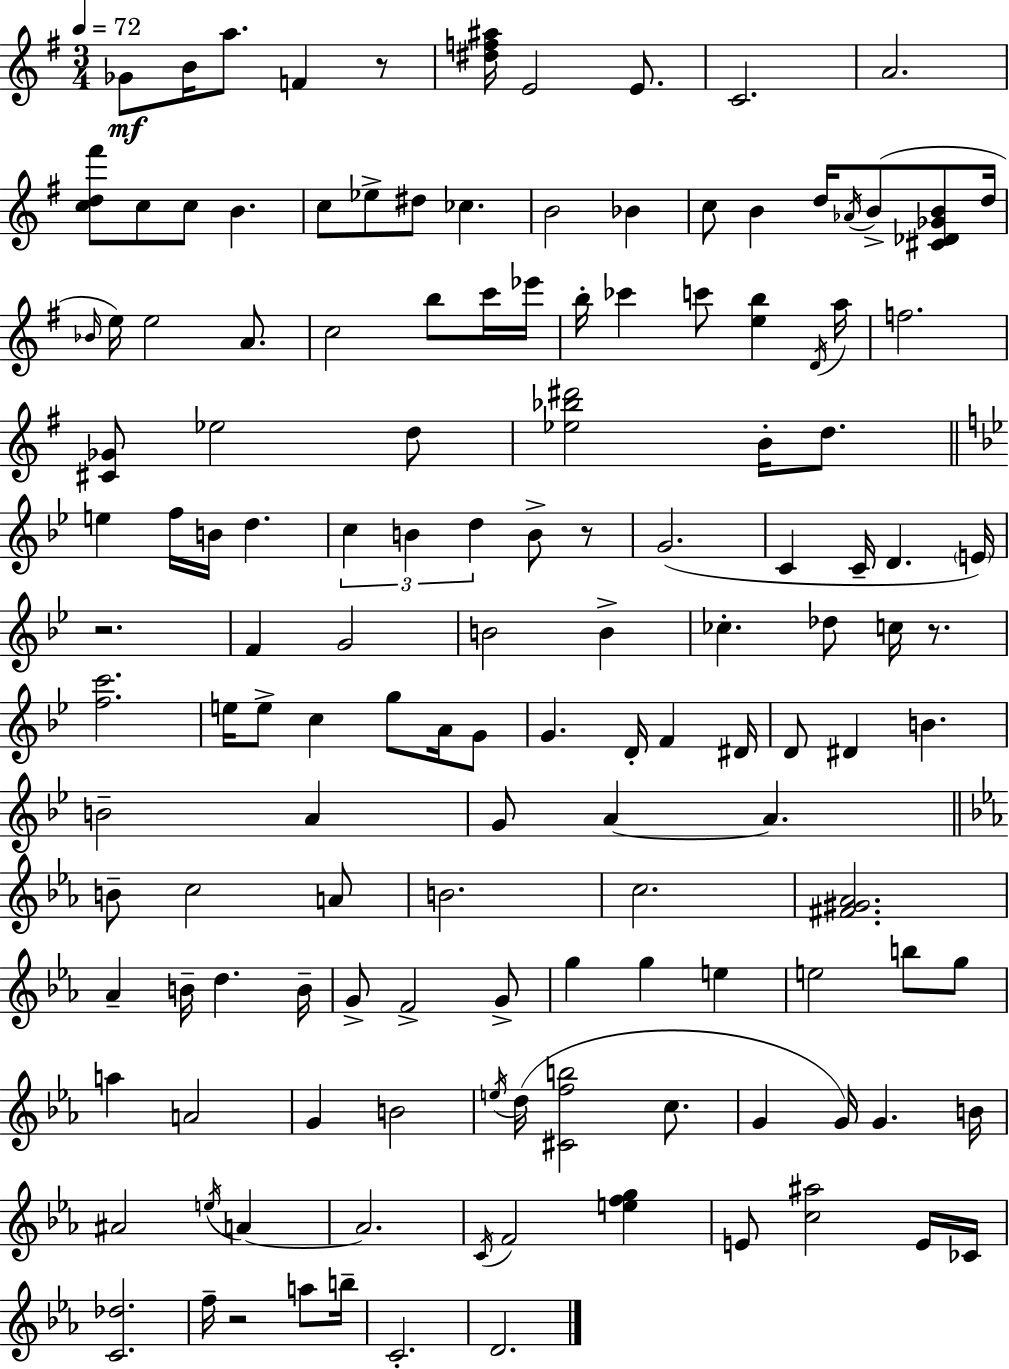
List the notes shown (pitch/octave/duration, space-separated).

Gb4/e B4/s A5/e. F4/q R/e [D#5,F5,A#5]/s E4/h E4/e. C4/h. A4/h. [C5,D5,F#6]/e C5/e C5/e B4/q. C5/e Eb5/e D#5/e Cb5/q. B4/h Bb4/q C5/e B4/q D5/s {Ab4/s} B4/e [C#4,Db4,Gb4,B4]/e D5/s {Bb4/s} E5/s E5/h A4/e. C5/h B5/e C6/s Eb6/s B5/s Cb6/q C6/e [E5,B5]/q {D4/s} A5/s F5/h. [C#4,Gb4]/e Eb5/h D5/e [Eb5,Bb5,D#6]/h B4/s D5/e. E5/q F5/s B4/s D5/q. 3(C5/q B4/q D5/q) B4/e R/e G4/h. C4/q C4/s D4/q. E4/s R/h. F4/q G4/h B4/h B4/q Cb5/q. Db5/e C5/s R/e. [F5,C6]/h. E5/s E5/e C5/q G5/e A4/s G4/e G4/q. D4/s F4/q D#4/s D4/e D#4/q B4/q. B4/h A4/q G4/e A4/q A4/q. B4/e C5/h A4/e B4/h. C5/h. [F#4,G#4,Ab4]/h. Ab4/q B4/s D5/q. B4/s G4/e F4/h G4/e G5/q G5/q E5/q E5/h B5/e G5/e A5/q A4/h G4/q B4/h {E5/s} D5/s [C#4,F5,B5]/h C5/e. G4/q G4/s G4/q. B4/s A#4/h {E5/s} A4/q A4/h. {C4/s} F4/h [E5,F5,G5]/q E4/e [C5,A#5]/h E4/s Cb4/s [C4,Db5]/h. F5/s R/h A5/e B5/s C4/h. D4/h.